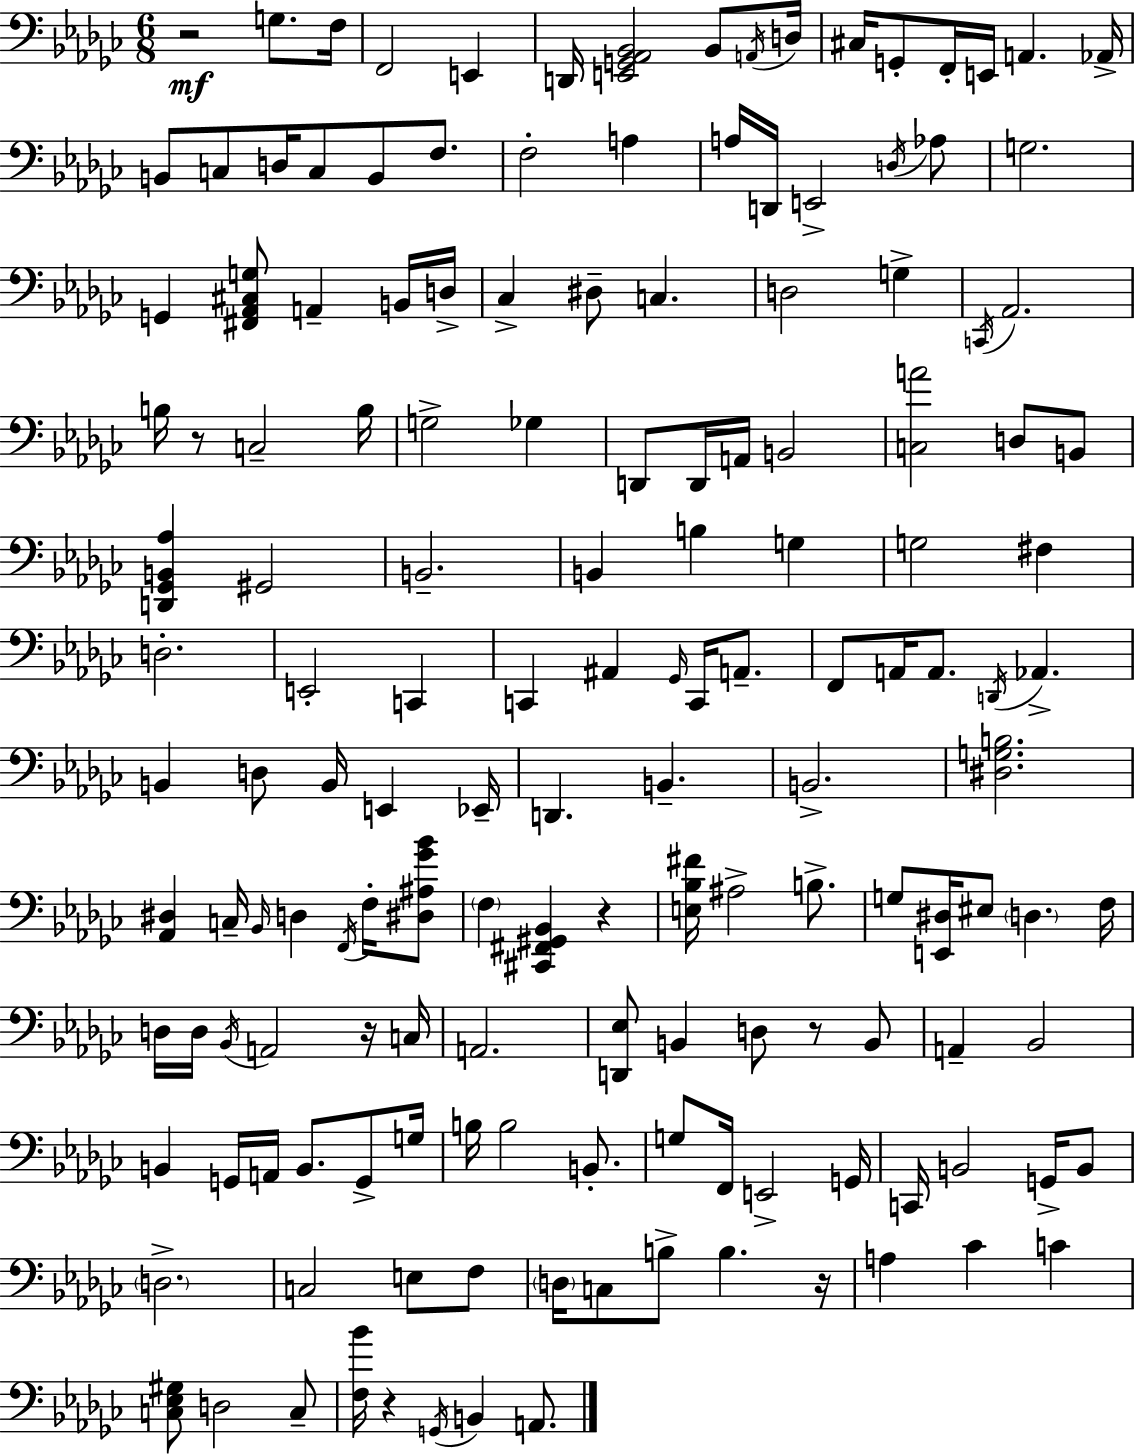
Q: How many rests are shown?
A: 7